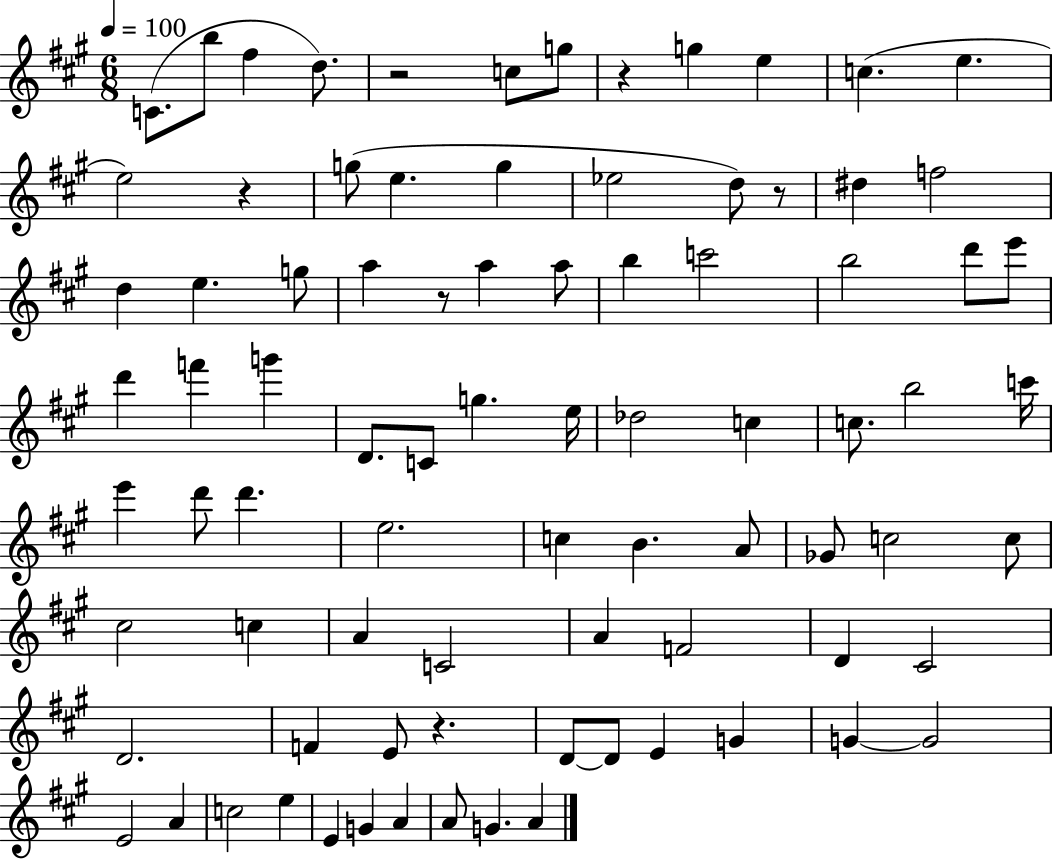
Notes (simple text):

C4/e. B5/e F#5/q D5/e. R/h C5/e G5/e R/q G5/q E5/q C5/q. E5/q. E5/h R/q G5/e E5/q. G5/q Eb5/h D5/e R/e D#5/q F5/h D5/q E5/q. G5/e A5/q R/e A5/q A5/e B5/q C6/h B5/h D6/e E6/e D6/q F6/q G6/q D4/e. C4/e G5/q. E5/s Db5/h C5/q C5/e. B5/h C6/s E6/q D6/e D6/q. E5/h. C5/q B4/q. A4/e Gb4/e C5/h C5/e C#5/h C5/q A4/q C4/h A4/q F4/h D4/q C#4/h D4/h. F4/q E4/e R/q. D4/e D4/e E4/q G4/q G4/q G4/h E4/h A4/q C5/h E5/q E4/q G4/q A4/q A4/e G4/q. A4/q